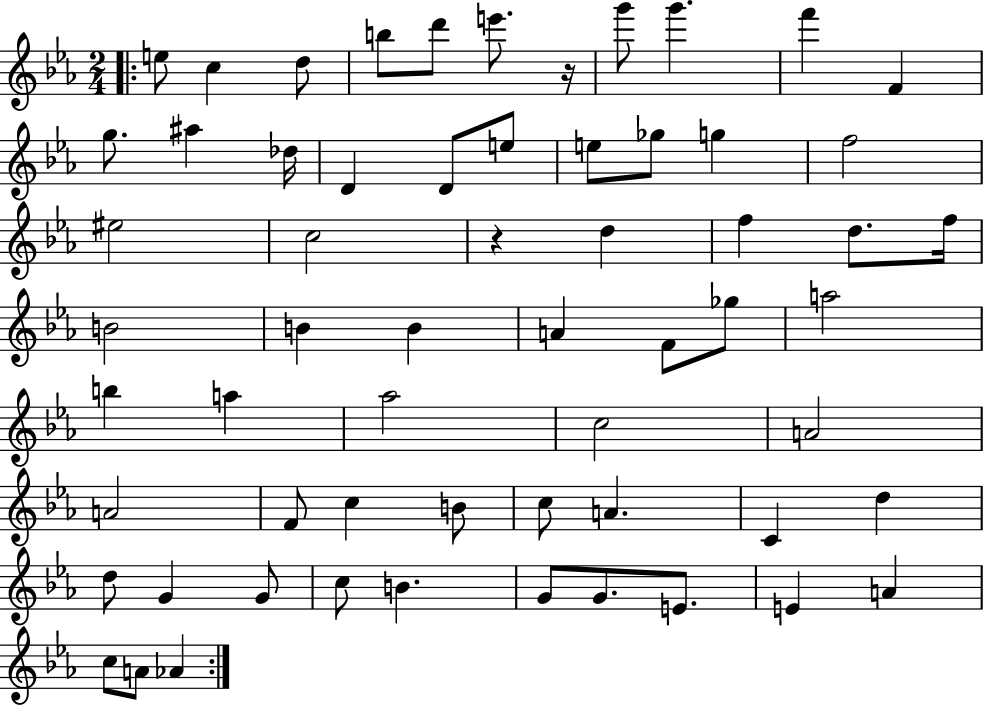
E5/e C5/q D5/e B5/e D6/e E6/e. R/s G6/e G6/q. F6/q F4/q G5/e. A#5/q Db5/s D4/q D4/e E5/e E5/e Gb5/e G5/q F5/h E#5/h C5/h R/q D5/q F5/q D5/e. F5/s B4/h B4/q B4/q A4/q F4/e Gb5/e A5/h B5/q A5/q Ab5/h C5/h A4/h A4/h F4/e C5/q B4/e C5/e A4/q. C4/q D5/q D5/e G4/q G4/e C5/e B4/q. G4/e G4/e. E4/e. E4/q A4/q C5/e A4/e Ab4/q